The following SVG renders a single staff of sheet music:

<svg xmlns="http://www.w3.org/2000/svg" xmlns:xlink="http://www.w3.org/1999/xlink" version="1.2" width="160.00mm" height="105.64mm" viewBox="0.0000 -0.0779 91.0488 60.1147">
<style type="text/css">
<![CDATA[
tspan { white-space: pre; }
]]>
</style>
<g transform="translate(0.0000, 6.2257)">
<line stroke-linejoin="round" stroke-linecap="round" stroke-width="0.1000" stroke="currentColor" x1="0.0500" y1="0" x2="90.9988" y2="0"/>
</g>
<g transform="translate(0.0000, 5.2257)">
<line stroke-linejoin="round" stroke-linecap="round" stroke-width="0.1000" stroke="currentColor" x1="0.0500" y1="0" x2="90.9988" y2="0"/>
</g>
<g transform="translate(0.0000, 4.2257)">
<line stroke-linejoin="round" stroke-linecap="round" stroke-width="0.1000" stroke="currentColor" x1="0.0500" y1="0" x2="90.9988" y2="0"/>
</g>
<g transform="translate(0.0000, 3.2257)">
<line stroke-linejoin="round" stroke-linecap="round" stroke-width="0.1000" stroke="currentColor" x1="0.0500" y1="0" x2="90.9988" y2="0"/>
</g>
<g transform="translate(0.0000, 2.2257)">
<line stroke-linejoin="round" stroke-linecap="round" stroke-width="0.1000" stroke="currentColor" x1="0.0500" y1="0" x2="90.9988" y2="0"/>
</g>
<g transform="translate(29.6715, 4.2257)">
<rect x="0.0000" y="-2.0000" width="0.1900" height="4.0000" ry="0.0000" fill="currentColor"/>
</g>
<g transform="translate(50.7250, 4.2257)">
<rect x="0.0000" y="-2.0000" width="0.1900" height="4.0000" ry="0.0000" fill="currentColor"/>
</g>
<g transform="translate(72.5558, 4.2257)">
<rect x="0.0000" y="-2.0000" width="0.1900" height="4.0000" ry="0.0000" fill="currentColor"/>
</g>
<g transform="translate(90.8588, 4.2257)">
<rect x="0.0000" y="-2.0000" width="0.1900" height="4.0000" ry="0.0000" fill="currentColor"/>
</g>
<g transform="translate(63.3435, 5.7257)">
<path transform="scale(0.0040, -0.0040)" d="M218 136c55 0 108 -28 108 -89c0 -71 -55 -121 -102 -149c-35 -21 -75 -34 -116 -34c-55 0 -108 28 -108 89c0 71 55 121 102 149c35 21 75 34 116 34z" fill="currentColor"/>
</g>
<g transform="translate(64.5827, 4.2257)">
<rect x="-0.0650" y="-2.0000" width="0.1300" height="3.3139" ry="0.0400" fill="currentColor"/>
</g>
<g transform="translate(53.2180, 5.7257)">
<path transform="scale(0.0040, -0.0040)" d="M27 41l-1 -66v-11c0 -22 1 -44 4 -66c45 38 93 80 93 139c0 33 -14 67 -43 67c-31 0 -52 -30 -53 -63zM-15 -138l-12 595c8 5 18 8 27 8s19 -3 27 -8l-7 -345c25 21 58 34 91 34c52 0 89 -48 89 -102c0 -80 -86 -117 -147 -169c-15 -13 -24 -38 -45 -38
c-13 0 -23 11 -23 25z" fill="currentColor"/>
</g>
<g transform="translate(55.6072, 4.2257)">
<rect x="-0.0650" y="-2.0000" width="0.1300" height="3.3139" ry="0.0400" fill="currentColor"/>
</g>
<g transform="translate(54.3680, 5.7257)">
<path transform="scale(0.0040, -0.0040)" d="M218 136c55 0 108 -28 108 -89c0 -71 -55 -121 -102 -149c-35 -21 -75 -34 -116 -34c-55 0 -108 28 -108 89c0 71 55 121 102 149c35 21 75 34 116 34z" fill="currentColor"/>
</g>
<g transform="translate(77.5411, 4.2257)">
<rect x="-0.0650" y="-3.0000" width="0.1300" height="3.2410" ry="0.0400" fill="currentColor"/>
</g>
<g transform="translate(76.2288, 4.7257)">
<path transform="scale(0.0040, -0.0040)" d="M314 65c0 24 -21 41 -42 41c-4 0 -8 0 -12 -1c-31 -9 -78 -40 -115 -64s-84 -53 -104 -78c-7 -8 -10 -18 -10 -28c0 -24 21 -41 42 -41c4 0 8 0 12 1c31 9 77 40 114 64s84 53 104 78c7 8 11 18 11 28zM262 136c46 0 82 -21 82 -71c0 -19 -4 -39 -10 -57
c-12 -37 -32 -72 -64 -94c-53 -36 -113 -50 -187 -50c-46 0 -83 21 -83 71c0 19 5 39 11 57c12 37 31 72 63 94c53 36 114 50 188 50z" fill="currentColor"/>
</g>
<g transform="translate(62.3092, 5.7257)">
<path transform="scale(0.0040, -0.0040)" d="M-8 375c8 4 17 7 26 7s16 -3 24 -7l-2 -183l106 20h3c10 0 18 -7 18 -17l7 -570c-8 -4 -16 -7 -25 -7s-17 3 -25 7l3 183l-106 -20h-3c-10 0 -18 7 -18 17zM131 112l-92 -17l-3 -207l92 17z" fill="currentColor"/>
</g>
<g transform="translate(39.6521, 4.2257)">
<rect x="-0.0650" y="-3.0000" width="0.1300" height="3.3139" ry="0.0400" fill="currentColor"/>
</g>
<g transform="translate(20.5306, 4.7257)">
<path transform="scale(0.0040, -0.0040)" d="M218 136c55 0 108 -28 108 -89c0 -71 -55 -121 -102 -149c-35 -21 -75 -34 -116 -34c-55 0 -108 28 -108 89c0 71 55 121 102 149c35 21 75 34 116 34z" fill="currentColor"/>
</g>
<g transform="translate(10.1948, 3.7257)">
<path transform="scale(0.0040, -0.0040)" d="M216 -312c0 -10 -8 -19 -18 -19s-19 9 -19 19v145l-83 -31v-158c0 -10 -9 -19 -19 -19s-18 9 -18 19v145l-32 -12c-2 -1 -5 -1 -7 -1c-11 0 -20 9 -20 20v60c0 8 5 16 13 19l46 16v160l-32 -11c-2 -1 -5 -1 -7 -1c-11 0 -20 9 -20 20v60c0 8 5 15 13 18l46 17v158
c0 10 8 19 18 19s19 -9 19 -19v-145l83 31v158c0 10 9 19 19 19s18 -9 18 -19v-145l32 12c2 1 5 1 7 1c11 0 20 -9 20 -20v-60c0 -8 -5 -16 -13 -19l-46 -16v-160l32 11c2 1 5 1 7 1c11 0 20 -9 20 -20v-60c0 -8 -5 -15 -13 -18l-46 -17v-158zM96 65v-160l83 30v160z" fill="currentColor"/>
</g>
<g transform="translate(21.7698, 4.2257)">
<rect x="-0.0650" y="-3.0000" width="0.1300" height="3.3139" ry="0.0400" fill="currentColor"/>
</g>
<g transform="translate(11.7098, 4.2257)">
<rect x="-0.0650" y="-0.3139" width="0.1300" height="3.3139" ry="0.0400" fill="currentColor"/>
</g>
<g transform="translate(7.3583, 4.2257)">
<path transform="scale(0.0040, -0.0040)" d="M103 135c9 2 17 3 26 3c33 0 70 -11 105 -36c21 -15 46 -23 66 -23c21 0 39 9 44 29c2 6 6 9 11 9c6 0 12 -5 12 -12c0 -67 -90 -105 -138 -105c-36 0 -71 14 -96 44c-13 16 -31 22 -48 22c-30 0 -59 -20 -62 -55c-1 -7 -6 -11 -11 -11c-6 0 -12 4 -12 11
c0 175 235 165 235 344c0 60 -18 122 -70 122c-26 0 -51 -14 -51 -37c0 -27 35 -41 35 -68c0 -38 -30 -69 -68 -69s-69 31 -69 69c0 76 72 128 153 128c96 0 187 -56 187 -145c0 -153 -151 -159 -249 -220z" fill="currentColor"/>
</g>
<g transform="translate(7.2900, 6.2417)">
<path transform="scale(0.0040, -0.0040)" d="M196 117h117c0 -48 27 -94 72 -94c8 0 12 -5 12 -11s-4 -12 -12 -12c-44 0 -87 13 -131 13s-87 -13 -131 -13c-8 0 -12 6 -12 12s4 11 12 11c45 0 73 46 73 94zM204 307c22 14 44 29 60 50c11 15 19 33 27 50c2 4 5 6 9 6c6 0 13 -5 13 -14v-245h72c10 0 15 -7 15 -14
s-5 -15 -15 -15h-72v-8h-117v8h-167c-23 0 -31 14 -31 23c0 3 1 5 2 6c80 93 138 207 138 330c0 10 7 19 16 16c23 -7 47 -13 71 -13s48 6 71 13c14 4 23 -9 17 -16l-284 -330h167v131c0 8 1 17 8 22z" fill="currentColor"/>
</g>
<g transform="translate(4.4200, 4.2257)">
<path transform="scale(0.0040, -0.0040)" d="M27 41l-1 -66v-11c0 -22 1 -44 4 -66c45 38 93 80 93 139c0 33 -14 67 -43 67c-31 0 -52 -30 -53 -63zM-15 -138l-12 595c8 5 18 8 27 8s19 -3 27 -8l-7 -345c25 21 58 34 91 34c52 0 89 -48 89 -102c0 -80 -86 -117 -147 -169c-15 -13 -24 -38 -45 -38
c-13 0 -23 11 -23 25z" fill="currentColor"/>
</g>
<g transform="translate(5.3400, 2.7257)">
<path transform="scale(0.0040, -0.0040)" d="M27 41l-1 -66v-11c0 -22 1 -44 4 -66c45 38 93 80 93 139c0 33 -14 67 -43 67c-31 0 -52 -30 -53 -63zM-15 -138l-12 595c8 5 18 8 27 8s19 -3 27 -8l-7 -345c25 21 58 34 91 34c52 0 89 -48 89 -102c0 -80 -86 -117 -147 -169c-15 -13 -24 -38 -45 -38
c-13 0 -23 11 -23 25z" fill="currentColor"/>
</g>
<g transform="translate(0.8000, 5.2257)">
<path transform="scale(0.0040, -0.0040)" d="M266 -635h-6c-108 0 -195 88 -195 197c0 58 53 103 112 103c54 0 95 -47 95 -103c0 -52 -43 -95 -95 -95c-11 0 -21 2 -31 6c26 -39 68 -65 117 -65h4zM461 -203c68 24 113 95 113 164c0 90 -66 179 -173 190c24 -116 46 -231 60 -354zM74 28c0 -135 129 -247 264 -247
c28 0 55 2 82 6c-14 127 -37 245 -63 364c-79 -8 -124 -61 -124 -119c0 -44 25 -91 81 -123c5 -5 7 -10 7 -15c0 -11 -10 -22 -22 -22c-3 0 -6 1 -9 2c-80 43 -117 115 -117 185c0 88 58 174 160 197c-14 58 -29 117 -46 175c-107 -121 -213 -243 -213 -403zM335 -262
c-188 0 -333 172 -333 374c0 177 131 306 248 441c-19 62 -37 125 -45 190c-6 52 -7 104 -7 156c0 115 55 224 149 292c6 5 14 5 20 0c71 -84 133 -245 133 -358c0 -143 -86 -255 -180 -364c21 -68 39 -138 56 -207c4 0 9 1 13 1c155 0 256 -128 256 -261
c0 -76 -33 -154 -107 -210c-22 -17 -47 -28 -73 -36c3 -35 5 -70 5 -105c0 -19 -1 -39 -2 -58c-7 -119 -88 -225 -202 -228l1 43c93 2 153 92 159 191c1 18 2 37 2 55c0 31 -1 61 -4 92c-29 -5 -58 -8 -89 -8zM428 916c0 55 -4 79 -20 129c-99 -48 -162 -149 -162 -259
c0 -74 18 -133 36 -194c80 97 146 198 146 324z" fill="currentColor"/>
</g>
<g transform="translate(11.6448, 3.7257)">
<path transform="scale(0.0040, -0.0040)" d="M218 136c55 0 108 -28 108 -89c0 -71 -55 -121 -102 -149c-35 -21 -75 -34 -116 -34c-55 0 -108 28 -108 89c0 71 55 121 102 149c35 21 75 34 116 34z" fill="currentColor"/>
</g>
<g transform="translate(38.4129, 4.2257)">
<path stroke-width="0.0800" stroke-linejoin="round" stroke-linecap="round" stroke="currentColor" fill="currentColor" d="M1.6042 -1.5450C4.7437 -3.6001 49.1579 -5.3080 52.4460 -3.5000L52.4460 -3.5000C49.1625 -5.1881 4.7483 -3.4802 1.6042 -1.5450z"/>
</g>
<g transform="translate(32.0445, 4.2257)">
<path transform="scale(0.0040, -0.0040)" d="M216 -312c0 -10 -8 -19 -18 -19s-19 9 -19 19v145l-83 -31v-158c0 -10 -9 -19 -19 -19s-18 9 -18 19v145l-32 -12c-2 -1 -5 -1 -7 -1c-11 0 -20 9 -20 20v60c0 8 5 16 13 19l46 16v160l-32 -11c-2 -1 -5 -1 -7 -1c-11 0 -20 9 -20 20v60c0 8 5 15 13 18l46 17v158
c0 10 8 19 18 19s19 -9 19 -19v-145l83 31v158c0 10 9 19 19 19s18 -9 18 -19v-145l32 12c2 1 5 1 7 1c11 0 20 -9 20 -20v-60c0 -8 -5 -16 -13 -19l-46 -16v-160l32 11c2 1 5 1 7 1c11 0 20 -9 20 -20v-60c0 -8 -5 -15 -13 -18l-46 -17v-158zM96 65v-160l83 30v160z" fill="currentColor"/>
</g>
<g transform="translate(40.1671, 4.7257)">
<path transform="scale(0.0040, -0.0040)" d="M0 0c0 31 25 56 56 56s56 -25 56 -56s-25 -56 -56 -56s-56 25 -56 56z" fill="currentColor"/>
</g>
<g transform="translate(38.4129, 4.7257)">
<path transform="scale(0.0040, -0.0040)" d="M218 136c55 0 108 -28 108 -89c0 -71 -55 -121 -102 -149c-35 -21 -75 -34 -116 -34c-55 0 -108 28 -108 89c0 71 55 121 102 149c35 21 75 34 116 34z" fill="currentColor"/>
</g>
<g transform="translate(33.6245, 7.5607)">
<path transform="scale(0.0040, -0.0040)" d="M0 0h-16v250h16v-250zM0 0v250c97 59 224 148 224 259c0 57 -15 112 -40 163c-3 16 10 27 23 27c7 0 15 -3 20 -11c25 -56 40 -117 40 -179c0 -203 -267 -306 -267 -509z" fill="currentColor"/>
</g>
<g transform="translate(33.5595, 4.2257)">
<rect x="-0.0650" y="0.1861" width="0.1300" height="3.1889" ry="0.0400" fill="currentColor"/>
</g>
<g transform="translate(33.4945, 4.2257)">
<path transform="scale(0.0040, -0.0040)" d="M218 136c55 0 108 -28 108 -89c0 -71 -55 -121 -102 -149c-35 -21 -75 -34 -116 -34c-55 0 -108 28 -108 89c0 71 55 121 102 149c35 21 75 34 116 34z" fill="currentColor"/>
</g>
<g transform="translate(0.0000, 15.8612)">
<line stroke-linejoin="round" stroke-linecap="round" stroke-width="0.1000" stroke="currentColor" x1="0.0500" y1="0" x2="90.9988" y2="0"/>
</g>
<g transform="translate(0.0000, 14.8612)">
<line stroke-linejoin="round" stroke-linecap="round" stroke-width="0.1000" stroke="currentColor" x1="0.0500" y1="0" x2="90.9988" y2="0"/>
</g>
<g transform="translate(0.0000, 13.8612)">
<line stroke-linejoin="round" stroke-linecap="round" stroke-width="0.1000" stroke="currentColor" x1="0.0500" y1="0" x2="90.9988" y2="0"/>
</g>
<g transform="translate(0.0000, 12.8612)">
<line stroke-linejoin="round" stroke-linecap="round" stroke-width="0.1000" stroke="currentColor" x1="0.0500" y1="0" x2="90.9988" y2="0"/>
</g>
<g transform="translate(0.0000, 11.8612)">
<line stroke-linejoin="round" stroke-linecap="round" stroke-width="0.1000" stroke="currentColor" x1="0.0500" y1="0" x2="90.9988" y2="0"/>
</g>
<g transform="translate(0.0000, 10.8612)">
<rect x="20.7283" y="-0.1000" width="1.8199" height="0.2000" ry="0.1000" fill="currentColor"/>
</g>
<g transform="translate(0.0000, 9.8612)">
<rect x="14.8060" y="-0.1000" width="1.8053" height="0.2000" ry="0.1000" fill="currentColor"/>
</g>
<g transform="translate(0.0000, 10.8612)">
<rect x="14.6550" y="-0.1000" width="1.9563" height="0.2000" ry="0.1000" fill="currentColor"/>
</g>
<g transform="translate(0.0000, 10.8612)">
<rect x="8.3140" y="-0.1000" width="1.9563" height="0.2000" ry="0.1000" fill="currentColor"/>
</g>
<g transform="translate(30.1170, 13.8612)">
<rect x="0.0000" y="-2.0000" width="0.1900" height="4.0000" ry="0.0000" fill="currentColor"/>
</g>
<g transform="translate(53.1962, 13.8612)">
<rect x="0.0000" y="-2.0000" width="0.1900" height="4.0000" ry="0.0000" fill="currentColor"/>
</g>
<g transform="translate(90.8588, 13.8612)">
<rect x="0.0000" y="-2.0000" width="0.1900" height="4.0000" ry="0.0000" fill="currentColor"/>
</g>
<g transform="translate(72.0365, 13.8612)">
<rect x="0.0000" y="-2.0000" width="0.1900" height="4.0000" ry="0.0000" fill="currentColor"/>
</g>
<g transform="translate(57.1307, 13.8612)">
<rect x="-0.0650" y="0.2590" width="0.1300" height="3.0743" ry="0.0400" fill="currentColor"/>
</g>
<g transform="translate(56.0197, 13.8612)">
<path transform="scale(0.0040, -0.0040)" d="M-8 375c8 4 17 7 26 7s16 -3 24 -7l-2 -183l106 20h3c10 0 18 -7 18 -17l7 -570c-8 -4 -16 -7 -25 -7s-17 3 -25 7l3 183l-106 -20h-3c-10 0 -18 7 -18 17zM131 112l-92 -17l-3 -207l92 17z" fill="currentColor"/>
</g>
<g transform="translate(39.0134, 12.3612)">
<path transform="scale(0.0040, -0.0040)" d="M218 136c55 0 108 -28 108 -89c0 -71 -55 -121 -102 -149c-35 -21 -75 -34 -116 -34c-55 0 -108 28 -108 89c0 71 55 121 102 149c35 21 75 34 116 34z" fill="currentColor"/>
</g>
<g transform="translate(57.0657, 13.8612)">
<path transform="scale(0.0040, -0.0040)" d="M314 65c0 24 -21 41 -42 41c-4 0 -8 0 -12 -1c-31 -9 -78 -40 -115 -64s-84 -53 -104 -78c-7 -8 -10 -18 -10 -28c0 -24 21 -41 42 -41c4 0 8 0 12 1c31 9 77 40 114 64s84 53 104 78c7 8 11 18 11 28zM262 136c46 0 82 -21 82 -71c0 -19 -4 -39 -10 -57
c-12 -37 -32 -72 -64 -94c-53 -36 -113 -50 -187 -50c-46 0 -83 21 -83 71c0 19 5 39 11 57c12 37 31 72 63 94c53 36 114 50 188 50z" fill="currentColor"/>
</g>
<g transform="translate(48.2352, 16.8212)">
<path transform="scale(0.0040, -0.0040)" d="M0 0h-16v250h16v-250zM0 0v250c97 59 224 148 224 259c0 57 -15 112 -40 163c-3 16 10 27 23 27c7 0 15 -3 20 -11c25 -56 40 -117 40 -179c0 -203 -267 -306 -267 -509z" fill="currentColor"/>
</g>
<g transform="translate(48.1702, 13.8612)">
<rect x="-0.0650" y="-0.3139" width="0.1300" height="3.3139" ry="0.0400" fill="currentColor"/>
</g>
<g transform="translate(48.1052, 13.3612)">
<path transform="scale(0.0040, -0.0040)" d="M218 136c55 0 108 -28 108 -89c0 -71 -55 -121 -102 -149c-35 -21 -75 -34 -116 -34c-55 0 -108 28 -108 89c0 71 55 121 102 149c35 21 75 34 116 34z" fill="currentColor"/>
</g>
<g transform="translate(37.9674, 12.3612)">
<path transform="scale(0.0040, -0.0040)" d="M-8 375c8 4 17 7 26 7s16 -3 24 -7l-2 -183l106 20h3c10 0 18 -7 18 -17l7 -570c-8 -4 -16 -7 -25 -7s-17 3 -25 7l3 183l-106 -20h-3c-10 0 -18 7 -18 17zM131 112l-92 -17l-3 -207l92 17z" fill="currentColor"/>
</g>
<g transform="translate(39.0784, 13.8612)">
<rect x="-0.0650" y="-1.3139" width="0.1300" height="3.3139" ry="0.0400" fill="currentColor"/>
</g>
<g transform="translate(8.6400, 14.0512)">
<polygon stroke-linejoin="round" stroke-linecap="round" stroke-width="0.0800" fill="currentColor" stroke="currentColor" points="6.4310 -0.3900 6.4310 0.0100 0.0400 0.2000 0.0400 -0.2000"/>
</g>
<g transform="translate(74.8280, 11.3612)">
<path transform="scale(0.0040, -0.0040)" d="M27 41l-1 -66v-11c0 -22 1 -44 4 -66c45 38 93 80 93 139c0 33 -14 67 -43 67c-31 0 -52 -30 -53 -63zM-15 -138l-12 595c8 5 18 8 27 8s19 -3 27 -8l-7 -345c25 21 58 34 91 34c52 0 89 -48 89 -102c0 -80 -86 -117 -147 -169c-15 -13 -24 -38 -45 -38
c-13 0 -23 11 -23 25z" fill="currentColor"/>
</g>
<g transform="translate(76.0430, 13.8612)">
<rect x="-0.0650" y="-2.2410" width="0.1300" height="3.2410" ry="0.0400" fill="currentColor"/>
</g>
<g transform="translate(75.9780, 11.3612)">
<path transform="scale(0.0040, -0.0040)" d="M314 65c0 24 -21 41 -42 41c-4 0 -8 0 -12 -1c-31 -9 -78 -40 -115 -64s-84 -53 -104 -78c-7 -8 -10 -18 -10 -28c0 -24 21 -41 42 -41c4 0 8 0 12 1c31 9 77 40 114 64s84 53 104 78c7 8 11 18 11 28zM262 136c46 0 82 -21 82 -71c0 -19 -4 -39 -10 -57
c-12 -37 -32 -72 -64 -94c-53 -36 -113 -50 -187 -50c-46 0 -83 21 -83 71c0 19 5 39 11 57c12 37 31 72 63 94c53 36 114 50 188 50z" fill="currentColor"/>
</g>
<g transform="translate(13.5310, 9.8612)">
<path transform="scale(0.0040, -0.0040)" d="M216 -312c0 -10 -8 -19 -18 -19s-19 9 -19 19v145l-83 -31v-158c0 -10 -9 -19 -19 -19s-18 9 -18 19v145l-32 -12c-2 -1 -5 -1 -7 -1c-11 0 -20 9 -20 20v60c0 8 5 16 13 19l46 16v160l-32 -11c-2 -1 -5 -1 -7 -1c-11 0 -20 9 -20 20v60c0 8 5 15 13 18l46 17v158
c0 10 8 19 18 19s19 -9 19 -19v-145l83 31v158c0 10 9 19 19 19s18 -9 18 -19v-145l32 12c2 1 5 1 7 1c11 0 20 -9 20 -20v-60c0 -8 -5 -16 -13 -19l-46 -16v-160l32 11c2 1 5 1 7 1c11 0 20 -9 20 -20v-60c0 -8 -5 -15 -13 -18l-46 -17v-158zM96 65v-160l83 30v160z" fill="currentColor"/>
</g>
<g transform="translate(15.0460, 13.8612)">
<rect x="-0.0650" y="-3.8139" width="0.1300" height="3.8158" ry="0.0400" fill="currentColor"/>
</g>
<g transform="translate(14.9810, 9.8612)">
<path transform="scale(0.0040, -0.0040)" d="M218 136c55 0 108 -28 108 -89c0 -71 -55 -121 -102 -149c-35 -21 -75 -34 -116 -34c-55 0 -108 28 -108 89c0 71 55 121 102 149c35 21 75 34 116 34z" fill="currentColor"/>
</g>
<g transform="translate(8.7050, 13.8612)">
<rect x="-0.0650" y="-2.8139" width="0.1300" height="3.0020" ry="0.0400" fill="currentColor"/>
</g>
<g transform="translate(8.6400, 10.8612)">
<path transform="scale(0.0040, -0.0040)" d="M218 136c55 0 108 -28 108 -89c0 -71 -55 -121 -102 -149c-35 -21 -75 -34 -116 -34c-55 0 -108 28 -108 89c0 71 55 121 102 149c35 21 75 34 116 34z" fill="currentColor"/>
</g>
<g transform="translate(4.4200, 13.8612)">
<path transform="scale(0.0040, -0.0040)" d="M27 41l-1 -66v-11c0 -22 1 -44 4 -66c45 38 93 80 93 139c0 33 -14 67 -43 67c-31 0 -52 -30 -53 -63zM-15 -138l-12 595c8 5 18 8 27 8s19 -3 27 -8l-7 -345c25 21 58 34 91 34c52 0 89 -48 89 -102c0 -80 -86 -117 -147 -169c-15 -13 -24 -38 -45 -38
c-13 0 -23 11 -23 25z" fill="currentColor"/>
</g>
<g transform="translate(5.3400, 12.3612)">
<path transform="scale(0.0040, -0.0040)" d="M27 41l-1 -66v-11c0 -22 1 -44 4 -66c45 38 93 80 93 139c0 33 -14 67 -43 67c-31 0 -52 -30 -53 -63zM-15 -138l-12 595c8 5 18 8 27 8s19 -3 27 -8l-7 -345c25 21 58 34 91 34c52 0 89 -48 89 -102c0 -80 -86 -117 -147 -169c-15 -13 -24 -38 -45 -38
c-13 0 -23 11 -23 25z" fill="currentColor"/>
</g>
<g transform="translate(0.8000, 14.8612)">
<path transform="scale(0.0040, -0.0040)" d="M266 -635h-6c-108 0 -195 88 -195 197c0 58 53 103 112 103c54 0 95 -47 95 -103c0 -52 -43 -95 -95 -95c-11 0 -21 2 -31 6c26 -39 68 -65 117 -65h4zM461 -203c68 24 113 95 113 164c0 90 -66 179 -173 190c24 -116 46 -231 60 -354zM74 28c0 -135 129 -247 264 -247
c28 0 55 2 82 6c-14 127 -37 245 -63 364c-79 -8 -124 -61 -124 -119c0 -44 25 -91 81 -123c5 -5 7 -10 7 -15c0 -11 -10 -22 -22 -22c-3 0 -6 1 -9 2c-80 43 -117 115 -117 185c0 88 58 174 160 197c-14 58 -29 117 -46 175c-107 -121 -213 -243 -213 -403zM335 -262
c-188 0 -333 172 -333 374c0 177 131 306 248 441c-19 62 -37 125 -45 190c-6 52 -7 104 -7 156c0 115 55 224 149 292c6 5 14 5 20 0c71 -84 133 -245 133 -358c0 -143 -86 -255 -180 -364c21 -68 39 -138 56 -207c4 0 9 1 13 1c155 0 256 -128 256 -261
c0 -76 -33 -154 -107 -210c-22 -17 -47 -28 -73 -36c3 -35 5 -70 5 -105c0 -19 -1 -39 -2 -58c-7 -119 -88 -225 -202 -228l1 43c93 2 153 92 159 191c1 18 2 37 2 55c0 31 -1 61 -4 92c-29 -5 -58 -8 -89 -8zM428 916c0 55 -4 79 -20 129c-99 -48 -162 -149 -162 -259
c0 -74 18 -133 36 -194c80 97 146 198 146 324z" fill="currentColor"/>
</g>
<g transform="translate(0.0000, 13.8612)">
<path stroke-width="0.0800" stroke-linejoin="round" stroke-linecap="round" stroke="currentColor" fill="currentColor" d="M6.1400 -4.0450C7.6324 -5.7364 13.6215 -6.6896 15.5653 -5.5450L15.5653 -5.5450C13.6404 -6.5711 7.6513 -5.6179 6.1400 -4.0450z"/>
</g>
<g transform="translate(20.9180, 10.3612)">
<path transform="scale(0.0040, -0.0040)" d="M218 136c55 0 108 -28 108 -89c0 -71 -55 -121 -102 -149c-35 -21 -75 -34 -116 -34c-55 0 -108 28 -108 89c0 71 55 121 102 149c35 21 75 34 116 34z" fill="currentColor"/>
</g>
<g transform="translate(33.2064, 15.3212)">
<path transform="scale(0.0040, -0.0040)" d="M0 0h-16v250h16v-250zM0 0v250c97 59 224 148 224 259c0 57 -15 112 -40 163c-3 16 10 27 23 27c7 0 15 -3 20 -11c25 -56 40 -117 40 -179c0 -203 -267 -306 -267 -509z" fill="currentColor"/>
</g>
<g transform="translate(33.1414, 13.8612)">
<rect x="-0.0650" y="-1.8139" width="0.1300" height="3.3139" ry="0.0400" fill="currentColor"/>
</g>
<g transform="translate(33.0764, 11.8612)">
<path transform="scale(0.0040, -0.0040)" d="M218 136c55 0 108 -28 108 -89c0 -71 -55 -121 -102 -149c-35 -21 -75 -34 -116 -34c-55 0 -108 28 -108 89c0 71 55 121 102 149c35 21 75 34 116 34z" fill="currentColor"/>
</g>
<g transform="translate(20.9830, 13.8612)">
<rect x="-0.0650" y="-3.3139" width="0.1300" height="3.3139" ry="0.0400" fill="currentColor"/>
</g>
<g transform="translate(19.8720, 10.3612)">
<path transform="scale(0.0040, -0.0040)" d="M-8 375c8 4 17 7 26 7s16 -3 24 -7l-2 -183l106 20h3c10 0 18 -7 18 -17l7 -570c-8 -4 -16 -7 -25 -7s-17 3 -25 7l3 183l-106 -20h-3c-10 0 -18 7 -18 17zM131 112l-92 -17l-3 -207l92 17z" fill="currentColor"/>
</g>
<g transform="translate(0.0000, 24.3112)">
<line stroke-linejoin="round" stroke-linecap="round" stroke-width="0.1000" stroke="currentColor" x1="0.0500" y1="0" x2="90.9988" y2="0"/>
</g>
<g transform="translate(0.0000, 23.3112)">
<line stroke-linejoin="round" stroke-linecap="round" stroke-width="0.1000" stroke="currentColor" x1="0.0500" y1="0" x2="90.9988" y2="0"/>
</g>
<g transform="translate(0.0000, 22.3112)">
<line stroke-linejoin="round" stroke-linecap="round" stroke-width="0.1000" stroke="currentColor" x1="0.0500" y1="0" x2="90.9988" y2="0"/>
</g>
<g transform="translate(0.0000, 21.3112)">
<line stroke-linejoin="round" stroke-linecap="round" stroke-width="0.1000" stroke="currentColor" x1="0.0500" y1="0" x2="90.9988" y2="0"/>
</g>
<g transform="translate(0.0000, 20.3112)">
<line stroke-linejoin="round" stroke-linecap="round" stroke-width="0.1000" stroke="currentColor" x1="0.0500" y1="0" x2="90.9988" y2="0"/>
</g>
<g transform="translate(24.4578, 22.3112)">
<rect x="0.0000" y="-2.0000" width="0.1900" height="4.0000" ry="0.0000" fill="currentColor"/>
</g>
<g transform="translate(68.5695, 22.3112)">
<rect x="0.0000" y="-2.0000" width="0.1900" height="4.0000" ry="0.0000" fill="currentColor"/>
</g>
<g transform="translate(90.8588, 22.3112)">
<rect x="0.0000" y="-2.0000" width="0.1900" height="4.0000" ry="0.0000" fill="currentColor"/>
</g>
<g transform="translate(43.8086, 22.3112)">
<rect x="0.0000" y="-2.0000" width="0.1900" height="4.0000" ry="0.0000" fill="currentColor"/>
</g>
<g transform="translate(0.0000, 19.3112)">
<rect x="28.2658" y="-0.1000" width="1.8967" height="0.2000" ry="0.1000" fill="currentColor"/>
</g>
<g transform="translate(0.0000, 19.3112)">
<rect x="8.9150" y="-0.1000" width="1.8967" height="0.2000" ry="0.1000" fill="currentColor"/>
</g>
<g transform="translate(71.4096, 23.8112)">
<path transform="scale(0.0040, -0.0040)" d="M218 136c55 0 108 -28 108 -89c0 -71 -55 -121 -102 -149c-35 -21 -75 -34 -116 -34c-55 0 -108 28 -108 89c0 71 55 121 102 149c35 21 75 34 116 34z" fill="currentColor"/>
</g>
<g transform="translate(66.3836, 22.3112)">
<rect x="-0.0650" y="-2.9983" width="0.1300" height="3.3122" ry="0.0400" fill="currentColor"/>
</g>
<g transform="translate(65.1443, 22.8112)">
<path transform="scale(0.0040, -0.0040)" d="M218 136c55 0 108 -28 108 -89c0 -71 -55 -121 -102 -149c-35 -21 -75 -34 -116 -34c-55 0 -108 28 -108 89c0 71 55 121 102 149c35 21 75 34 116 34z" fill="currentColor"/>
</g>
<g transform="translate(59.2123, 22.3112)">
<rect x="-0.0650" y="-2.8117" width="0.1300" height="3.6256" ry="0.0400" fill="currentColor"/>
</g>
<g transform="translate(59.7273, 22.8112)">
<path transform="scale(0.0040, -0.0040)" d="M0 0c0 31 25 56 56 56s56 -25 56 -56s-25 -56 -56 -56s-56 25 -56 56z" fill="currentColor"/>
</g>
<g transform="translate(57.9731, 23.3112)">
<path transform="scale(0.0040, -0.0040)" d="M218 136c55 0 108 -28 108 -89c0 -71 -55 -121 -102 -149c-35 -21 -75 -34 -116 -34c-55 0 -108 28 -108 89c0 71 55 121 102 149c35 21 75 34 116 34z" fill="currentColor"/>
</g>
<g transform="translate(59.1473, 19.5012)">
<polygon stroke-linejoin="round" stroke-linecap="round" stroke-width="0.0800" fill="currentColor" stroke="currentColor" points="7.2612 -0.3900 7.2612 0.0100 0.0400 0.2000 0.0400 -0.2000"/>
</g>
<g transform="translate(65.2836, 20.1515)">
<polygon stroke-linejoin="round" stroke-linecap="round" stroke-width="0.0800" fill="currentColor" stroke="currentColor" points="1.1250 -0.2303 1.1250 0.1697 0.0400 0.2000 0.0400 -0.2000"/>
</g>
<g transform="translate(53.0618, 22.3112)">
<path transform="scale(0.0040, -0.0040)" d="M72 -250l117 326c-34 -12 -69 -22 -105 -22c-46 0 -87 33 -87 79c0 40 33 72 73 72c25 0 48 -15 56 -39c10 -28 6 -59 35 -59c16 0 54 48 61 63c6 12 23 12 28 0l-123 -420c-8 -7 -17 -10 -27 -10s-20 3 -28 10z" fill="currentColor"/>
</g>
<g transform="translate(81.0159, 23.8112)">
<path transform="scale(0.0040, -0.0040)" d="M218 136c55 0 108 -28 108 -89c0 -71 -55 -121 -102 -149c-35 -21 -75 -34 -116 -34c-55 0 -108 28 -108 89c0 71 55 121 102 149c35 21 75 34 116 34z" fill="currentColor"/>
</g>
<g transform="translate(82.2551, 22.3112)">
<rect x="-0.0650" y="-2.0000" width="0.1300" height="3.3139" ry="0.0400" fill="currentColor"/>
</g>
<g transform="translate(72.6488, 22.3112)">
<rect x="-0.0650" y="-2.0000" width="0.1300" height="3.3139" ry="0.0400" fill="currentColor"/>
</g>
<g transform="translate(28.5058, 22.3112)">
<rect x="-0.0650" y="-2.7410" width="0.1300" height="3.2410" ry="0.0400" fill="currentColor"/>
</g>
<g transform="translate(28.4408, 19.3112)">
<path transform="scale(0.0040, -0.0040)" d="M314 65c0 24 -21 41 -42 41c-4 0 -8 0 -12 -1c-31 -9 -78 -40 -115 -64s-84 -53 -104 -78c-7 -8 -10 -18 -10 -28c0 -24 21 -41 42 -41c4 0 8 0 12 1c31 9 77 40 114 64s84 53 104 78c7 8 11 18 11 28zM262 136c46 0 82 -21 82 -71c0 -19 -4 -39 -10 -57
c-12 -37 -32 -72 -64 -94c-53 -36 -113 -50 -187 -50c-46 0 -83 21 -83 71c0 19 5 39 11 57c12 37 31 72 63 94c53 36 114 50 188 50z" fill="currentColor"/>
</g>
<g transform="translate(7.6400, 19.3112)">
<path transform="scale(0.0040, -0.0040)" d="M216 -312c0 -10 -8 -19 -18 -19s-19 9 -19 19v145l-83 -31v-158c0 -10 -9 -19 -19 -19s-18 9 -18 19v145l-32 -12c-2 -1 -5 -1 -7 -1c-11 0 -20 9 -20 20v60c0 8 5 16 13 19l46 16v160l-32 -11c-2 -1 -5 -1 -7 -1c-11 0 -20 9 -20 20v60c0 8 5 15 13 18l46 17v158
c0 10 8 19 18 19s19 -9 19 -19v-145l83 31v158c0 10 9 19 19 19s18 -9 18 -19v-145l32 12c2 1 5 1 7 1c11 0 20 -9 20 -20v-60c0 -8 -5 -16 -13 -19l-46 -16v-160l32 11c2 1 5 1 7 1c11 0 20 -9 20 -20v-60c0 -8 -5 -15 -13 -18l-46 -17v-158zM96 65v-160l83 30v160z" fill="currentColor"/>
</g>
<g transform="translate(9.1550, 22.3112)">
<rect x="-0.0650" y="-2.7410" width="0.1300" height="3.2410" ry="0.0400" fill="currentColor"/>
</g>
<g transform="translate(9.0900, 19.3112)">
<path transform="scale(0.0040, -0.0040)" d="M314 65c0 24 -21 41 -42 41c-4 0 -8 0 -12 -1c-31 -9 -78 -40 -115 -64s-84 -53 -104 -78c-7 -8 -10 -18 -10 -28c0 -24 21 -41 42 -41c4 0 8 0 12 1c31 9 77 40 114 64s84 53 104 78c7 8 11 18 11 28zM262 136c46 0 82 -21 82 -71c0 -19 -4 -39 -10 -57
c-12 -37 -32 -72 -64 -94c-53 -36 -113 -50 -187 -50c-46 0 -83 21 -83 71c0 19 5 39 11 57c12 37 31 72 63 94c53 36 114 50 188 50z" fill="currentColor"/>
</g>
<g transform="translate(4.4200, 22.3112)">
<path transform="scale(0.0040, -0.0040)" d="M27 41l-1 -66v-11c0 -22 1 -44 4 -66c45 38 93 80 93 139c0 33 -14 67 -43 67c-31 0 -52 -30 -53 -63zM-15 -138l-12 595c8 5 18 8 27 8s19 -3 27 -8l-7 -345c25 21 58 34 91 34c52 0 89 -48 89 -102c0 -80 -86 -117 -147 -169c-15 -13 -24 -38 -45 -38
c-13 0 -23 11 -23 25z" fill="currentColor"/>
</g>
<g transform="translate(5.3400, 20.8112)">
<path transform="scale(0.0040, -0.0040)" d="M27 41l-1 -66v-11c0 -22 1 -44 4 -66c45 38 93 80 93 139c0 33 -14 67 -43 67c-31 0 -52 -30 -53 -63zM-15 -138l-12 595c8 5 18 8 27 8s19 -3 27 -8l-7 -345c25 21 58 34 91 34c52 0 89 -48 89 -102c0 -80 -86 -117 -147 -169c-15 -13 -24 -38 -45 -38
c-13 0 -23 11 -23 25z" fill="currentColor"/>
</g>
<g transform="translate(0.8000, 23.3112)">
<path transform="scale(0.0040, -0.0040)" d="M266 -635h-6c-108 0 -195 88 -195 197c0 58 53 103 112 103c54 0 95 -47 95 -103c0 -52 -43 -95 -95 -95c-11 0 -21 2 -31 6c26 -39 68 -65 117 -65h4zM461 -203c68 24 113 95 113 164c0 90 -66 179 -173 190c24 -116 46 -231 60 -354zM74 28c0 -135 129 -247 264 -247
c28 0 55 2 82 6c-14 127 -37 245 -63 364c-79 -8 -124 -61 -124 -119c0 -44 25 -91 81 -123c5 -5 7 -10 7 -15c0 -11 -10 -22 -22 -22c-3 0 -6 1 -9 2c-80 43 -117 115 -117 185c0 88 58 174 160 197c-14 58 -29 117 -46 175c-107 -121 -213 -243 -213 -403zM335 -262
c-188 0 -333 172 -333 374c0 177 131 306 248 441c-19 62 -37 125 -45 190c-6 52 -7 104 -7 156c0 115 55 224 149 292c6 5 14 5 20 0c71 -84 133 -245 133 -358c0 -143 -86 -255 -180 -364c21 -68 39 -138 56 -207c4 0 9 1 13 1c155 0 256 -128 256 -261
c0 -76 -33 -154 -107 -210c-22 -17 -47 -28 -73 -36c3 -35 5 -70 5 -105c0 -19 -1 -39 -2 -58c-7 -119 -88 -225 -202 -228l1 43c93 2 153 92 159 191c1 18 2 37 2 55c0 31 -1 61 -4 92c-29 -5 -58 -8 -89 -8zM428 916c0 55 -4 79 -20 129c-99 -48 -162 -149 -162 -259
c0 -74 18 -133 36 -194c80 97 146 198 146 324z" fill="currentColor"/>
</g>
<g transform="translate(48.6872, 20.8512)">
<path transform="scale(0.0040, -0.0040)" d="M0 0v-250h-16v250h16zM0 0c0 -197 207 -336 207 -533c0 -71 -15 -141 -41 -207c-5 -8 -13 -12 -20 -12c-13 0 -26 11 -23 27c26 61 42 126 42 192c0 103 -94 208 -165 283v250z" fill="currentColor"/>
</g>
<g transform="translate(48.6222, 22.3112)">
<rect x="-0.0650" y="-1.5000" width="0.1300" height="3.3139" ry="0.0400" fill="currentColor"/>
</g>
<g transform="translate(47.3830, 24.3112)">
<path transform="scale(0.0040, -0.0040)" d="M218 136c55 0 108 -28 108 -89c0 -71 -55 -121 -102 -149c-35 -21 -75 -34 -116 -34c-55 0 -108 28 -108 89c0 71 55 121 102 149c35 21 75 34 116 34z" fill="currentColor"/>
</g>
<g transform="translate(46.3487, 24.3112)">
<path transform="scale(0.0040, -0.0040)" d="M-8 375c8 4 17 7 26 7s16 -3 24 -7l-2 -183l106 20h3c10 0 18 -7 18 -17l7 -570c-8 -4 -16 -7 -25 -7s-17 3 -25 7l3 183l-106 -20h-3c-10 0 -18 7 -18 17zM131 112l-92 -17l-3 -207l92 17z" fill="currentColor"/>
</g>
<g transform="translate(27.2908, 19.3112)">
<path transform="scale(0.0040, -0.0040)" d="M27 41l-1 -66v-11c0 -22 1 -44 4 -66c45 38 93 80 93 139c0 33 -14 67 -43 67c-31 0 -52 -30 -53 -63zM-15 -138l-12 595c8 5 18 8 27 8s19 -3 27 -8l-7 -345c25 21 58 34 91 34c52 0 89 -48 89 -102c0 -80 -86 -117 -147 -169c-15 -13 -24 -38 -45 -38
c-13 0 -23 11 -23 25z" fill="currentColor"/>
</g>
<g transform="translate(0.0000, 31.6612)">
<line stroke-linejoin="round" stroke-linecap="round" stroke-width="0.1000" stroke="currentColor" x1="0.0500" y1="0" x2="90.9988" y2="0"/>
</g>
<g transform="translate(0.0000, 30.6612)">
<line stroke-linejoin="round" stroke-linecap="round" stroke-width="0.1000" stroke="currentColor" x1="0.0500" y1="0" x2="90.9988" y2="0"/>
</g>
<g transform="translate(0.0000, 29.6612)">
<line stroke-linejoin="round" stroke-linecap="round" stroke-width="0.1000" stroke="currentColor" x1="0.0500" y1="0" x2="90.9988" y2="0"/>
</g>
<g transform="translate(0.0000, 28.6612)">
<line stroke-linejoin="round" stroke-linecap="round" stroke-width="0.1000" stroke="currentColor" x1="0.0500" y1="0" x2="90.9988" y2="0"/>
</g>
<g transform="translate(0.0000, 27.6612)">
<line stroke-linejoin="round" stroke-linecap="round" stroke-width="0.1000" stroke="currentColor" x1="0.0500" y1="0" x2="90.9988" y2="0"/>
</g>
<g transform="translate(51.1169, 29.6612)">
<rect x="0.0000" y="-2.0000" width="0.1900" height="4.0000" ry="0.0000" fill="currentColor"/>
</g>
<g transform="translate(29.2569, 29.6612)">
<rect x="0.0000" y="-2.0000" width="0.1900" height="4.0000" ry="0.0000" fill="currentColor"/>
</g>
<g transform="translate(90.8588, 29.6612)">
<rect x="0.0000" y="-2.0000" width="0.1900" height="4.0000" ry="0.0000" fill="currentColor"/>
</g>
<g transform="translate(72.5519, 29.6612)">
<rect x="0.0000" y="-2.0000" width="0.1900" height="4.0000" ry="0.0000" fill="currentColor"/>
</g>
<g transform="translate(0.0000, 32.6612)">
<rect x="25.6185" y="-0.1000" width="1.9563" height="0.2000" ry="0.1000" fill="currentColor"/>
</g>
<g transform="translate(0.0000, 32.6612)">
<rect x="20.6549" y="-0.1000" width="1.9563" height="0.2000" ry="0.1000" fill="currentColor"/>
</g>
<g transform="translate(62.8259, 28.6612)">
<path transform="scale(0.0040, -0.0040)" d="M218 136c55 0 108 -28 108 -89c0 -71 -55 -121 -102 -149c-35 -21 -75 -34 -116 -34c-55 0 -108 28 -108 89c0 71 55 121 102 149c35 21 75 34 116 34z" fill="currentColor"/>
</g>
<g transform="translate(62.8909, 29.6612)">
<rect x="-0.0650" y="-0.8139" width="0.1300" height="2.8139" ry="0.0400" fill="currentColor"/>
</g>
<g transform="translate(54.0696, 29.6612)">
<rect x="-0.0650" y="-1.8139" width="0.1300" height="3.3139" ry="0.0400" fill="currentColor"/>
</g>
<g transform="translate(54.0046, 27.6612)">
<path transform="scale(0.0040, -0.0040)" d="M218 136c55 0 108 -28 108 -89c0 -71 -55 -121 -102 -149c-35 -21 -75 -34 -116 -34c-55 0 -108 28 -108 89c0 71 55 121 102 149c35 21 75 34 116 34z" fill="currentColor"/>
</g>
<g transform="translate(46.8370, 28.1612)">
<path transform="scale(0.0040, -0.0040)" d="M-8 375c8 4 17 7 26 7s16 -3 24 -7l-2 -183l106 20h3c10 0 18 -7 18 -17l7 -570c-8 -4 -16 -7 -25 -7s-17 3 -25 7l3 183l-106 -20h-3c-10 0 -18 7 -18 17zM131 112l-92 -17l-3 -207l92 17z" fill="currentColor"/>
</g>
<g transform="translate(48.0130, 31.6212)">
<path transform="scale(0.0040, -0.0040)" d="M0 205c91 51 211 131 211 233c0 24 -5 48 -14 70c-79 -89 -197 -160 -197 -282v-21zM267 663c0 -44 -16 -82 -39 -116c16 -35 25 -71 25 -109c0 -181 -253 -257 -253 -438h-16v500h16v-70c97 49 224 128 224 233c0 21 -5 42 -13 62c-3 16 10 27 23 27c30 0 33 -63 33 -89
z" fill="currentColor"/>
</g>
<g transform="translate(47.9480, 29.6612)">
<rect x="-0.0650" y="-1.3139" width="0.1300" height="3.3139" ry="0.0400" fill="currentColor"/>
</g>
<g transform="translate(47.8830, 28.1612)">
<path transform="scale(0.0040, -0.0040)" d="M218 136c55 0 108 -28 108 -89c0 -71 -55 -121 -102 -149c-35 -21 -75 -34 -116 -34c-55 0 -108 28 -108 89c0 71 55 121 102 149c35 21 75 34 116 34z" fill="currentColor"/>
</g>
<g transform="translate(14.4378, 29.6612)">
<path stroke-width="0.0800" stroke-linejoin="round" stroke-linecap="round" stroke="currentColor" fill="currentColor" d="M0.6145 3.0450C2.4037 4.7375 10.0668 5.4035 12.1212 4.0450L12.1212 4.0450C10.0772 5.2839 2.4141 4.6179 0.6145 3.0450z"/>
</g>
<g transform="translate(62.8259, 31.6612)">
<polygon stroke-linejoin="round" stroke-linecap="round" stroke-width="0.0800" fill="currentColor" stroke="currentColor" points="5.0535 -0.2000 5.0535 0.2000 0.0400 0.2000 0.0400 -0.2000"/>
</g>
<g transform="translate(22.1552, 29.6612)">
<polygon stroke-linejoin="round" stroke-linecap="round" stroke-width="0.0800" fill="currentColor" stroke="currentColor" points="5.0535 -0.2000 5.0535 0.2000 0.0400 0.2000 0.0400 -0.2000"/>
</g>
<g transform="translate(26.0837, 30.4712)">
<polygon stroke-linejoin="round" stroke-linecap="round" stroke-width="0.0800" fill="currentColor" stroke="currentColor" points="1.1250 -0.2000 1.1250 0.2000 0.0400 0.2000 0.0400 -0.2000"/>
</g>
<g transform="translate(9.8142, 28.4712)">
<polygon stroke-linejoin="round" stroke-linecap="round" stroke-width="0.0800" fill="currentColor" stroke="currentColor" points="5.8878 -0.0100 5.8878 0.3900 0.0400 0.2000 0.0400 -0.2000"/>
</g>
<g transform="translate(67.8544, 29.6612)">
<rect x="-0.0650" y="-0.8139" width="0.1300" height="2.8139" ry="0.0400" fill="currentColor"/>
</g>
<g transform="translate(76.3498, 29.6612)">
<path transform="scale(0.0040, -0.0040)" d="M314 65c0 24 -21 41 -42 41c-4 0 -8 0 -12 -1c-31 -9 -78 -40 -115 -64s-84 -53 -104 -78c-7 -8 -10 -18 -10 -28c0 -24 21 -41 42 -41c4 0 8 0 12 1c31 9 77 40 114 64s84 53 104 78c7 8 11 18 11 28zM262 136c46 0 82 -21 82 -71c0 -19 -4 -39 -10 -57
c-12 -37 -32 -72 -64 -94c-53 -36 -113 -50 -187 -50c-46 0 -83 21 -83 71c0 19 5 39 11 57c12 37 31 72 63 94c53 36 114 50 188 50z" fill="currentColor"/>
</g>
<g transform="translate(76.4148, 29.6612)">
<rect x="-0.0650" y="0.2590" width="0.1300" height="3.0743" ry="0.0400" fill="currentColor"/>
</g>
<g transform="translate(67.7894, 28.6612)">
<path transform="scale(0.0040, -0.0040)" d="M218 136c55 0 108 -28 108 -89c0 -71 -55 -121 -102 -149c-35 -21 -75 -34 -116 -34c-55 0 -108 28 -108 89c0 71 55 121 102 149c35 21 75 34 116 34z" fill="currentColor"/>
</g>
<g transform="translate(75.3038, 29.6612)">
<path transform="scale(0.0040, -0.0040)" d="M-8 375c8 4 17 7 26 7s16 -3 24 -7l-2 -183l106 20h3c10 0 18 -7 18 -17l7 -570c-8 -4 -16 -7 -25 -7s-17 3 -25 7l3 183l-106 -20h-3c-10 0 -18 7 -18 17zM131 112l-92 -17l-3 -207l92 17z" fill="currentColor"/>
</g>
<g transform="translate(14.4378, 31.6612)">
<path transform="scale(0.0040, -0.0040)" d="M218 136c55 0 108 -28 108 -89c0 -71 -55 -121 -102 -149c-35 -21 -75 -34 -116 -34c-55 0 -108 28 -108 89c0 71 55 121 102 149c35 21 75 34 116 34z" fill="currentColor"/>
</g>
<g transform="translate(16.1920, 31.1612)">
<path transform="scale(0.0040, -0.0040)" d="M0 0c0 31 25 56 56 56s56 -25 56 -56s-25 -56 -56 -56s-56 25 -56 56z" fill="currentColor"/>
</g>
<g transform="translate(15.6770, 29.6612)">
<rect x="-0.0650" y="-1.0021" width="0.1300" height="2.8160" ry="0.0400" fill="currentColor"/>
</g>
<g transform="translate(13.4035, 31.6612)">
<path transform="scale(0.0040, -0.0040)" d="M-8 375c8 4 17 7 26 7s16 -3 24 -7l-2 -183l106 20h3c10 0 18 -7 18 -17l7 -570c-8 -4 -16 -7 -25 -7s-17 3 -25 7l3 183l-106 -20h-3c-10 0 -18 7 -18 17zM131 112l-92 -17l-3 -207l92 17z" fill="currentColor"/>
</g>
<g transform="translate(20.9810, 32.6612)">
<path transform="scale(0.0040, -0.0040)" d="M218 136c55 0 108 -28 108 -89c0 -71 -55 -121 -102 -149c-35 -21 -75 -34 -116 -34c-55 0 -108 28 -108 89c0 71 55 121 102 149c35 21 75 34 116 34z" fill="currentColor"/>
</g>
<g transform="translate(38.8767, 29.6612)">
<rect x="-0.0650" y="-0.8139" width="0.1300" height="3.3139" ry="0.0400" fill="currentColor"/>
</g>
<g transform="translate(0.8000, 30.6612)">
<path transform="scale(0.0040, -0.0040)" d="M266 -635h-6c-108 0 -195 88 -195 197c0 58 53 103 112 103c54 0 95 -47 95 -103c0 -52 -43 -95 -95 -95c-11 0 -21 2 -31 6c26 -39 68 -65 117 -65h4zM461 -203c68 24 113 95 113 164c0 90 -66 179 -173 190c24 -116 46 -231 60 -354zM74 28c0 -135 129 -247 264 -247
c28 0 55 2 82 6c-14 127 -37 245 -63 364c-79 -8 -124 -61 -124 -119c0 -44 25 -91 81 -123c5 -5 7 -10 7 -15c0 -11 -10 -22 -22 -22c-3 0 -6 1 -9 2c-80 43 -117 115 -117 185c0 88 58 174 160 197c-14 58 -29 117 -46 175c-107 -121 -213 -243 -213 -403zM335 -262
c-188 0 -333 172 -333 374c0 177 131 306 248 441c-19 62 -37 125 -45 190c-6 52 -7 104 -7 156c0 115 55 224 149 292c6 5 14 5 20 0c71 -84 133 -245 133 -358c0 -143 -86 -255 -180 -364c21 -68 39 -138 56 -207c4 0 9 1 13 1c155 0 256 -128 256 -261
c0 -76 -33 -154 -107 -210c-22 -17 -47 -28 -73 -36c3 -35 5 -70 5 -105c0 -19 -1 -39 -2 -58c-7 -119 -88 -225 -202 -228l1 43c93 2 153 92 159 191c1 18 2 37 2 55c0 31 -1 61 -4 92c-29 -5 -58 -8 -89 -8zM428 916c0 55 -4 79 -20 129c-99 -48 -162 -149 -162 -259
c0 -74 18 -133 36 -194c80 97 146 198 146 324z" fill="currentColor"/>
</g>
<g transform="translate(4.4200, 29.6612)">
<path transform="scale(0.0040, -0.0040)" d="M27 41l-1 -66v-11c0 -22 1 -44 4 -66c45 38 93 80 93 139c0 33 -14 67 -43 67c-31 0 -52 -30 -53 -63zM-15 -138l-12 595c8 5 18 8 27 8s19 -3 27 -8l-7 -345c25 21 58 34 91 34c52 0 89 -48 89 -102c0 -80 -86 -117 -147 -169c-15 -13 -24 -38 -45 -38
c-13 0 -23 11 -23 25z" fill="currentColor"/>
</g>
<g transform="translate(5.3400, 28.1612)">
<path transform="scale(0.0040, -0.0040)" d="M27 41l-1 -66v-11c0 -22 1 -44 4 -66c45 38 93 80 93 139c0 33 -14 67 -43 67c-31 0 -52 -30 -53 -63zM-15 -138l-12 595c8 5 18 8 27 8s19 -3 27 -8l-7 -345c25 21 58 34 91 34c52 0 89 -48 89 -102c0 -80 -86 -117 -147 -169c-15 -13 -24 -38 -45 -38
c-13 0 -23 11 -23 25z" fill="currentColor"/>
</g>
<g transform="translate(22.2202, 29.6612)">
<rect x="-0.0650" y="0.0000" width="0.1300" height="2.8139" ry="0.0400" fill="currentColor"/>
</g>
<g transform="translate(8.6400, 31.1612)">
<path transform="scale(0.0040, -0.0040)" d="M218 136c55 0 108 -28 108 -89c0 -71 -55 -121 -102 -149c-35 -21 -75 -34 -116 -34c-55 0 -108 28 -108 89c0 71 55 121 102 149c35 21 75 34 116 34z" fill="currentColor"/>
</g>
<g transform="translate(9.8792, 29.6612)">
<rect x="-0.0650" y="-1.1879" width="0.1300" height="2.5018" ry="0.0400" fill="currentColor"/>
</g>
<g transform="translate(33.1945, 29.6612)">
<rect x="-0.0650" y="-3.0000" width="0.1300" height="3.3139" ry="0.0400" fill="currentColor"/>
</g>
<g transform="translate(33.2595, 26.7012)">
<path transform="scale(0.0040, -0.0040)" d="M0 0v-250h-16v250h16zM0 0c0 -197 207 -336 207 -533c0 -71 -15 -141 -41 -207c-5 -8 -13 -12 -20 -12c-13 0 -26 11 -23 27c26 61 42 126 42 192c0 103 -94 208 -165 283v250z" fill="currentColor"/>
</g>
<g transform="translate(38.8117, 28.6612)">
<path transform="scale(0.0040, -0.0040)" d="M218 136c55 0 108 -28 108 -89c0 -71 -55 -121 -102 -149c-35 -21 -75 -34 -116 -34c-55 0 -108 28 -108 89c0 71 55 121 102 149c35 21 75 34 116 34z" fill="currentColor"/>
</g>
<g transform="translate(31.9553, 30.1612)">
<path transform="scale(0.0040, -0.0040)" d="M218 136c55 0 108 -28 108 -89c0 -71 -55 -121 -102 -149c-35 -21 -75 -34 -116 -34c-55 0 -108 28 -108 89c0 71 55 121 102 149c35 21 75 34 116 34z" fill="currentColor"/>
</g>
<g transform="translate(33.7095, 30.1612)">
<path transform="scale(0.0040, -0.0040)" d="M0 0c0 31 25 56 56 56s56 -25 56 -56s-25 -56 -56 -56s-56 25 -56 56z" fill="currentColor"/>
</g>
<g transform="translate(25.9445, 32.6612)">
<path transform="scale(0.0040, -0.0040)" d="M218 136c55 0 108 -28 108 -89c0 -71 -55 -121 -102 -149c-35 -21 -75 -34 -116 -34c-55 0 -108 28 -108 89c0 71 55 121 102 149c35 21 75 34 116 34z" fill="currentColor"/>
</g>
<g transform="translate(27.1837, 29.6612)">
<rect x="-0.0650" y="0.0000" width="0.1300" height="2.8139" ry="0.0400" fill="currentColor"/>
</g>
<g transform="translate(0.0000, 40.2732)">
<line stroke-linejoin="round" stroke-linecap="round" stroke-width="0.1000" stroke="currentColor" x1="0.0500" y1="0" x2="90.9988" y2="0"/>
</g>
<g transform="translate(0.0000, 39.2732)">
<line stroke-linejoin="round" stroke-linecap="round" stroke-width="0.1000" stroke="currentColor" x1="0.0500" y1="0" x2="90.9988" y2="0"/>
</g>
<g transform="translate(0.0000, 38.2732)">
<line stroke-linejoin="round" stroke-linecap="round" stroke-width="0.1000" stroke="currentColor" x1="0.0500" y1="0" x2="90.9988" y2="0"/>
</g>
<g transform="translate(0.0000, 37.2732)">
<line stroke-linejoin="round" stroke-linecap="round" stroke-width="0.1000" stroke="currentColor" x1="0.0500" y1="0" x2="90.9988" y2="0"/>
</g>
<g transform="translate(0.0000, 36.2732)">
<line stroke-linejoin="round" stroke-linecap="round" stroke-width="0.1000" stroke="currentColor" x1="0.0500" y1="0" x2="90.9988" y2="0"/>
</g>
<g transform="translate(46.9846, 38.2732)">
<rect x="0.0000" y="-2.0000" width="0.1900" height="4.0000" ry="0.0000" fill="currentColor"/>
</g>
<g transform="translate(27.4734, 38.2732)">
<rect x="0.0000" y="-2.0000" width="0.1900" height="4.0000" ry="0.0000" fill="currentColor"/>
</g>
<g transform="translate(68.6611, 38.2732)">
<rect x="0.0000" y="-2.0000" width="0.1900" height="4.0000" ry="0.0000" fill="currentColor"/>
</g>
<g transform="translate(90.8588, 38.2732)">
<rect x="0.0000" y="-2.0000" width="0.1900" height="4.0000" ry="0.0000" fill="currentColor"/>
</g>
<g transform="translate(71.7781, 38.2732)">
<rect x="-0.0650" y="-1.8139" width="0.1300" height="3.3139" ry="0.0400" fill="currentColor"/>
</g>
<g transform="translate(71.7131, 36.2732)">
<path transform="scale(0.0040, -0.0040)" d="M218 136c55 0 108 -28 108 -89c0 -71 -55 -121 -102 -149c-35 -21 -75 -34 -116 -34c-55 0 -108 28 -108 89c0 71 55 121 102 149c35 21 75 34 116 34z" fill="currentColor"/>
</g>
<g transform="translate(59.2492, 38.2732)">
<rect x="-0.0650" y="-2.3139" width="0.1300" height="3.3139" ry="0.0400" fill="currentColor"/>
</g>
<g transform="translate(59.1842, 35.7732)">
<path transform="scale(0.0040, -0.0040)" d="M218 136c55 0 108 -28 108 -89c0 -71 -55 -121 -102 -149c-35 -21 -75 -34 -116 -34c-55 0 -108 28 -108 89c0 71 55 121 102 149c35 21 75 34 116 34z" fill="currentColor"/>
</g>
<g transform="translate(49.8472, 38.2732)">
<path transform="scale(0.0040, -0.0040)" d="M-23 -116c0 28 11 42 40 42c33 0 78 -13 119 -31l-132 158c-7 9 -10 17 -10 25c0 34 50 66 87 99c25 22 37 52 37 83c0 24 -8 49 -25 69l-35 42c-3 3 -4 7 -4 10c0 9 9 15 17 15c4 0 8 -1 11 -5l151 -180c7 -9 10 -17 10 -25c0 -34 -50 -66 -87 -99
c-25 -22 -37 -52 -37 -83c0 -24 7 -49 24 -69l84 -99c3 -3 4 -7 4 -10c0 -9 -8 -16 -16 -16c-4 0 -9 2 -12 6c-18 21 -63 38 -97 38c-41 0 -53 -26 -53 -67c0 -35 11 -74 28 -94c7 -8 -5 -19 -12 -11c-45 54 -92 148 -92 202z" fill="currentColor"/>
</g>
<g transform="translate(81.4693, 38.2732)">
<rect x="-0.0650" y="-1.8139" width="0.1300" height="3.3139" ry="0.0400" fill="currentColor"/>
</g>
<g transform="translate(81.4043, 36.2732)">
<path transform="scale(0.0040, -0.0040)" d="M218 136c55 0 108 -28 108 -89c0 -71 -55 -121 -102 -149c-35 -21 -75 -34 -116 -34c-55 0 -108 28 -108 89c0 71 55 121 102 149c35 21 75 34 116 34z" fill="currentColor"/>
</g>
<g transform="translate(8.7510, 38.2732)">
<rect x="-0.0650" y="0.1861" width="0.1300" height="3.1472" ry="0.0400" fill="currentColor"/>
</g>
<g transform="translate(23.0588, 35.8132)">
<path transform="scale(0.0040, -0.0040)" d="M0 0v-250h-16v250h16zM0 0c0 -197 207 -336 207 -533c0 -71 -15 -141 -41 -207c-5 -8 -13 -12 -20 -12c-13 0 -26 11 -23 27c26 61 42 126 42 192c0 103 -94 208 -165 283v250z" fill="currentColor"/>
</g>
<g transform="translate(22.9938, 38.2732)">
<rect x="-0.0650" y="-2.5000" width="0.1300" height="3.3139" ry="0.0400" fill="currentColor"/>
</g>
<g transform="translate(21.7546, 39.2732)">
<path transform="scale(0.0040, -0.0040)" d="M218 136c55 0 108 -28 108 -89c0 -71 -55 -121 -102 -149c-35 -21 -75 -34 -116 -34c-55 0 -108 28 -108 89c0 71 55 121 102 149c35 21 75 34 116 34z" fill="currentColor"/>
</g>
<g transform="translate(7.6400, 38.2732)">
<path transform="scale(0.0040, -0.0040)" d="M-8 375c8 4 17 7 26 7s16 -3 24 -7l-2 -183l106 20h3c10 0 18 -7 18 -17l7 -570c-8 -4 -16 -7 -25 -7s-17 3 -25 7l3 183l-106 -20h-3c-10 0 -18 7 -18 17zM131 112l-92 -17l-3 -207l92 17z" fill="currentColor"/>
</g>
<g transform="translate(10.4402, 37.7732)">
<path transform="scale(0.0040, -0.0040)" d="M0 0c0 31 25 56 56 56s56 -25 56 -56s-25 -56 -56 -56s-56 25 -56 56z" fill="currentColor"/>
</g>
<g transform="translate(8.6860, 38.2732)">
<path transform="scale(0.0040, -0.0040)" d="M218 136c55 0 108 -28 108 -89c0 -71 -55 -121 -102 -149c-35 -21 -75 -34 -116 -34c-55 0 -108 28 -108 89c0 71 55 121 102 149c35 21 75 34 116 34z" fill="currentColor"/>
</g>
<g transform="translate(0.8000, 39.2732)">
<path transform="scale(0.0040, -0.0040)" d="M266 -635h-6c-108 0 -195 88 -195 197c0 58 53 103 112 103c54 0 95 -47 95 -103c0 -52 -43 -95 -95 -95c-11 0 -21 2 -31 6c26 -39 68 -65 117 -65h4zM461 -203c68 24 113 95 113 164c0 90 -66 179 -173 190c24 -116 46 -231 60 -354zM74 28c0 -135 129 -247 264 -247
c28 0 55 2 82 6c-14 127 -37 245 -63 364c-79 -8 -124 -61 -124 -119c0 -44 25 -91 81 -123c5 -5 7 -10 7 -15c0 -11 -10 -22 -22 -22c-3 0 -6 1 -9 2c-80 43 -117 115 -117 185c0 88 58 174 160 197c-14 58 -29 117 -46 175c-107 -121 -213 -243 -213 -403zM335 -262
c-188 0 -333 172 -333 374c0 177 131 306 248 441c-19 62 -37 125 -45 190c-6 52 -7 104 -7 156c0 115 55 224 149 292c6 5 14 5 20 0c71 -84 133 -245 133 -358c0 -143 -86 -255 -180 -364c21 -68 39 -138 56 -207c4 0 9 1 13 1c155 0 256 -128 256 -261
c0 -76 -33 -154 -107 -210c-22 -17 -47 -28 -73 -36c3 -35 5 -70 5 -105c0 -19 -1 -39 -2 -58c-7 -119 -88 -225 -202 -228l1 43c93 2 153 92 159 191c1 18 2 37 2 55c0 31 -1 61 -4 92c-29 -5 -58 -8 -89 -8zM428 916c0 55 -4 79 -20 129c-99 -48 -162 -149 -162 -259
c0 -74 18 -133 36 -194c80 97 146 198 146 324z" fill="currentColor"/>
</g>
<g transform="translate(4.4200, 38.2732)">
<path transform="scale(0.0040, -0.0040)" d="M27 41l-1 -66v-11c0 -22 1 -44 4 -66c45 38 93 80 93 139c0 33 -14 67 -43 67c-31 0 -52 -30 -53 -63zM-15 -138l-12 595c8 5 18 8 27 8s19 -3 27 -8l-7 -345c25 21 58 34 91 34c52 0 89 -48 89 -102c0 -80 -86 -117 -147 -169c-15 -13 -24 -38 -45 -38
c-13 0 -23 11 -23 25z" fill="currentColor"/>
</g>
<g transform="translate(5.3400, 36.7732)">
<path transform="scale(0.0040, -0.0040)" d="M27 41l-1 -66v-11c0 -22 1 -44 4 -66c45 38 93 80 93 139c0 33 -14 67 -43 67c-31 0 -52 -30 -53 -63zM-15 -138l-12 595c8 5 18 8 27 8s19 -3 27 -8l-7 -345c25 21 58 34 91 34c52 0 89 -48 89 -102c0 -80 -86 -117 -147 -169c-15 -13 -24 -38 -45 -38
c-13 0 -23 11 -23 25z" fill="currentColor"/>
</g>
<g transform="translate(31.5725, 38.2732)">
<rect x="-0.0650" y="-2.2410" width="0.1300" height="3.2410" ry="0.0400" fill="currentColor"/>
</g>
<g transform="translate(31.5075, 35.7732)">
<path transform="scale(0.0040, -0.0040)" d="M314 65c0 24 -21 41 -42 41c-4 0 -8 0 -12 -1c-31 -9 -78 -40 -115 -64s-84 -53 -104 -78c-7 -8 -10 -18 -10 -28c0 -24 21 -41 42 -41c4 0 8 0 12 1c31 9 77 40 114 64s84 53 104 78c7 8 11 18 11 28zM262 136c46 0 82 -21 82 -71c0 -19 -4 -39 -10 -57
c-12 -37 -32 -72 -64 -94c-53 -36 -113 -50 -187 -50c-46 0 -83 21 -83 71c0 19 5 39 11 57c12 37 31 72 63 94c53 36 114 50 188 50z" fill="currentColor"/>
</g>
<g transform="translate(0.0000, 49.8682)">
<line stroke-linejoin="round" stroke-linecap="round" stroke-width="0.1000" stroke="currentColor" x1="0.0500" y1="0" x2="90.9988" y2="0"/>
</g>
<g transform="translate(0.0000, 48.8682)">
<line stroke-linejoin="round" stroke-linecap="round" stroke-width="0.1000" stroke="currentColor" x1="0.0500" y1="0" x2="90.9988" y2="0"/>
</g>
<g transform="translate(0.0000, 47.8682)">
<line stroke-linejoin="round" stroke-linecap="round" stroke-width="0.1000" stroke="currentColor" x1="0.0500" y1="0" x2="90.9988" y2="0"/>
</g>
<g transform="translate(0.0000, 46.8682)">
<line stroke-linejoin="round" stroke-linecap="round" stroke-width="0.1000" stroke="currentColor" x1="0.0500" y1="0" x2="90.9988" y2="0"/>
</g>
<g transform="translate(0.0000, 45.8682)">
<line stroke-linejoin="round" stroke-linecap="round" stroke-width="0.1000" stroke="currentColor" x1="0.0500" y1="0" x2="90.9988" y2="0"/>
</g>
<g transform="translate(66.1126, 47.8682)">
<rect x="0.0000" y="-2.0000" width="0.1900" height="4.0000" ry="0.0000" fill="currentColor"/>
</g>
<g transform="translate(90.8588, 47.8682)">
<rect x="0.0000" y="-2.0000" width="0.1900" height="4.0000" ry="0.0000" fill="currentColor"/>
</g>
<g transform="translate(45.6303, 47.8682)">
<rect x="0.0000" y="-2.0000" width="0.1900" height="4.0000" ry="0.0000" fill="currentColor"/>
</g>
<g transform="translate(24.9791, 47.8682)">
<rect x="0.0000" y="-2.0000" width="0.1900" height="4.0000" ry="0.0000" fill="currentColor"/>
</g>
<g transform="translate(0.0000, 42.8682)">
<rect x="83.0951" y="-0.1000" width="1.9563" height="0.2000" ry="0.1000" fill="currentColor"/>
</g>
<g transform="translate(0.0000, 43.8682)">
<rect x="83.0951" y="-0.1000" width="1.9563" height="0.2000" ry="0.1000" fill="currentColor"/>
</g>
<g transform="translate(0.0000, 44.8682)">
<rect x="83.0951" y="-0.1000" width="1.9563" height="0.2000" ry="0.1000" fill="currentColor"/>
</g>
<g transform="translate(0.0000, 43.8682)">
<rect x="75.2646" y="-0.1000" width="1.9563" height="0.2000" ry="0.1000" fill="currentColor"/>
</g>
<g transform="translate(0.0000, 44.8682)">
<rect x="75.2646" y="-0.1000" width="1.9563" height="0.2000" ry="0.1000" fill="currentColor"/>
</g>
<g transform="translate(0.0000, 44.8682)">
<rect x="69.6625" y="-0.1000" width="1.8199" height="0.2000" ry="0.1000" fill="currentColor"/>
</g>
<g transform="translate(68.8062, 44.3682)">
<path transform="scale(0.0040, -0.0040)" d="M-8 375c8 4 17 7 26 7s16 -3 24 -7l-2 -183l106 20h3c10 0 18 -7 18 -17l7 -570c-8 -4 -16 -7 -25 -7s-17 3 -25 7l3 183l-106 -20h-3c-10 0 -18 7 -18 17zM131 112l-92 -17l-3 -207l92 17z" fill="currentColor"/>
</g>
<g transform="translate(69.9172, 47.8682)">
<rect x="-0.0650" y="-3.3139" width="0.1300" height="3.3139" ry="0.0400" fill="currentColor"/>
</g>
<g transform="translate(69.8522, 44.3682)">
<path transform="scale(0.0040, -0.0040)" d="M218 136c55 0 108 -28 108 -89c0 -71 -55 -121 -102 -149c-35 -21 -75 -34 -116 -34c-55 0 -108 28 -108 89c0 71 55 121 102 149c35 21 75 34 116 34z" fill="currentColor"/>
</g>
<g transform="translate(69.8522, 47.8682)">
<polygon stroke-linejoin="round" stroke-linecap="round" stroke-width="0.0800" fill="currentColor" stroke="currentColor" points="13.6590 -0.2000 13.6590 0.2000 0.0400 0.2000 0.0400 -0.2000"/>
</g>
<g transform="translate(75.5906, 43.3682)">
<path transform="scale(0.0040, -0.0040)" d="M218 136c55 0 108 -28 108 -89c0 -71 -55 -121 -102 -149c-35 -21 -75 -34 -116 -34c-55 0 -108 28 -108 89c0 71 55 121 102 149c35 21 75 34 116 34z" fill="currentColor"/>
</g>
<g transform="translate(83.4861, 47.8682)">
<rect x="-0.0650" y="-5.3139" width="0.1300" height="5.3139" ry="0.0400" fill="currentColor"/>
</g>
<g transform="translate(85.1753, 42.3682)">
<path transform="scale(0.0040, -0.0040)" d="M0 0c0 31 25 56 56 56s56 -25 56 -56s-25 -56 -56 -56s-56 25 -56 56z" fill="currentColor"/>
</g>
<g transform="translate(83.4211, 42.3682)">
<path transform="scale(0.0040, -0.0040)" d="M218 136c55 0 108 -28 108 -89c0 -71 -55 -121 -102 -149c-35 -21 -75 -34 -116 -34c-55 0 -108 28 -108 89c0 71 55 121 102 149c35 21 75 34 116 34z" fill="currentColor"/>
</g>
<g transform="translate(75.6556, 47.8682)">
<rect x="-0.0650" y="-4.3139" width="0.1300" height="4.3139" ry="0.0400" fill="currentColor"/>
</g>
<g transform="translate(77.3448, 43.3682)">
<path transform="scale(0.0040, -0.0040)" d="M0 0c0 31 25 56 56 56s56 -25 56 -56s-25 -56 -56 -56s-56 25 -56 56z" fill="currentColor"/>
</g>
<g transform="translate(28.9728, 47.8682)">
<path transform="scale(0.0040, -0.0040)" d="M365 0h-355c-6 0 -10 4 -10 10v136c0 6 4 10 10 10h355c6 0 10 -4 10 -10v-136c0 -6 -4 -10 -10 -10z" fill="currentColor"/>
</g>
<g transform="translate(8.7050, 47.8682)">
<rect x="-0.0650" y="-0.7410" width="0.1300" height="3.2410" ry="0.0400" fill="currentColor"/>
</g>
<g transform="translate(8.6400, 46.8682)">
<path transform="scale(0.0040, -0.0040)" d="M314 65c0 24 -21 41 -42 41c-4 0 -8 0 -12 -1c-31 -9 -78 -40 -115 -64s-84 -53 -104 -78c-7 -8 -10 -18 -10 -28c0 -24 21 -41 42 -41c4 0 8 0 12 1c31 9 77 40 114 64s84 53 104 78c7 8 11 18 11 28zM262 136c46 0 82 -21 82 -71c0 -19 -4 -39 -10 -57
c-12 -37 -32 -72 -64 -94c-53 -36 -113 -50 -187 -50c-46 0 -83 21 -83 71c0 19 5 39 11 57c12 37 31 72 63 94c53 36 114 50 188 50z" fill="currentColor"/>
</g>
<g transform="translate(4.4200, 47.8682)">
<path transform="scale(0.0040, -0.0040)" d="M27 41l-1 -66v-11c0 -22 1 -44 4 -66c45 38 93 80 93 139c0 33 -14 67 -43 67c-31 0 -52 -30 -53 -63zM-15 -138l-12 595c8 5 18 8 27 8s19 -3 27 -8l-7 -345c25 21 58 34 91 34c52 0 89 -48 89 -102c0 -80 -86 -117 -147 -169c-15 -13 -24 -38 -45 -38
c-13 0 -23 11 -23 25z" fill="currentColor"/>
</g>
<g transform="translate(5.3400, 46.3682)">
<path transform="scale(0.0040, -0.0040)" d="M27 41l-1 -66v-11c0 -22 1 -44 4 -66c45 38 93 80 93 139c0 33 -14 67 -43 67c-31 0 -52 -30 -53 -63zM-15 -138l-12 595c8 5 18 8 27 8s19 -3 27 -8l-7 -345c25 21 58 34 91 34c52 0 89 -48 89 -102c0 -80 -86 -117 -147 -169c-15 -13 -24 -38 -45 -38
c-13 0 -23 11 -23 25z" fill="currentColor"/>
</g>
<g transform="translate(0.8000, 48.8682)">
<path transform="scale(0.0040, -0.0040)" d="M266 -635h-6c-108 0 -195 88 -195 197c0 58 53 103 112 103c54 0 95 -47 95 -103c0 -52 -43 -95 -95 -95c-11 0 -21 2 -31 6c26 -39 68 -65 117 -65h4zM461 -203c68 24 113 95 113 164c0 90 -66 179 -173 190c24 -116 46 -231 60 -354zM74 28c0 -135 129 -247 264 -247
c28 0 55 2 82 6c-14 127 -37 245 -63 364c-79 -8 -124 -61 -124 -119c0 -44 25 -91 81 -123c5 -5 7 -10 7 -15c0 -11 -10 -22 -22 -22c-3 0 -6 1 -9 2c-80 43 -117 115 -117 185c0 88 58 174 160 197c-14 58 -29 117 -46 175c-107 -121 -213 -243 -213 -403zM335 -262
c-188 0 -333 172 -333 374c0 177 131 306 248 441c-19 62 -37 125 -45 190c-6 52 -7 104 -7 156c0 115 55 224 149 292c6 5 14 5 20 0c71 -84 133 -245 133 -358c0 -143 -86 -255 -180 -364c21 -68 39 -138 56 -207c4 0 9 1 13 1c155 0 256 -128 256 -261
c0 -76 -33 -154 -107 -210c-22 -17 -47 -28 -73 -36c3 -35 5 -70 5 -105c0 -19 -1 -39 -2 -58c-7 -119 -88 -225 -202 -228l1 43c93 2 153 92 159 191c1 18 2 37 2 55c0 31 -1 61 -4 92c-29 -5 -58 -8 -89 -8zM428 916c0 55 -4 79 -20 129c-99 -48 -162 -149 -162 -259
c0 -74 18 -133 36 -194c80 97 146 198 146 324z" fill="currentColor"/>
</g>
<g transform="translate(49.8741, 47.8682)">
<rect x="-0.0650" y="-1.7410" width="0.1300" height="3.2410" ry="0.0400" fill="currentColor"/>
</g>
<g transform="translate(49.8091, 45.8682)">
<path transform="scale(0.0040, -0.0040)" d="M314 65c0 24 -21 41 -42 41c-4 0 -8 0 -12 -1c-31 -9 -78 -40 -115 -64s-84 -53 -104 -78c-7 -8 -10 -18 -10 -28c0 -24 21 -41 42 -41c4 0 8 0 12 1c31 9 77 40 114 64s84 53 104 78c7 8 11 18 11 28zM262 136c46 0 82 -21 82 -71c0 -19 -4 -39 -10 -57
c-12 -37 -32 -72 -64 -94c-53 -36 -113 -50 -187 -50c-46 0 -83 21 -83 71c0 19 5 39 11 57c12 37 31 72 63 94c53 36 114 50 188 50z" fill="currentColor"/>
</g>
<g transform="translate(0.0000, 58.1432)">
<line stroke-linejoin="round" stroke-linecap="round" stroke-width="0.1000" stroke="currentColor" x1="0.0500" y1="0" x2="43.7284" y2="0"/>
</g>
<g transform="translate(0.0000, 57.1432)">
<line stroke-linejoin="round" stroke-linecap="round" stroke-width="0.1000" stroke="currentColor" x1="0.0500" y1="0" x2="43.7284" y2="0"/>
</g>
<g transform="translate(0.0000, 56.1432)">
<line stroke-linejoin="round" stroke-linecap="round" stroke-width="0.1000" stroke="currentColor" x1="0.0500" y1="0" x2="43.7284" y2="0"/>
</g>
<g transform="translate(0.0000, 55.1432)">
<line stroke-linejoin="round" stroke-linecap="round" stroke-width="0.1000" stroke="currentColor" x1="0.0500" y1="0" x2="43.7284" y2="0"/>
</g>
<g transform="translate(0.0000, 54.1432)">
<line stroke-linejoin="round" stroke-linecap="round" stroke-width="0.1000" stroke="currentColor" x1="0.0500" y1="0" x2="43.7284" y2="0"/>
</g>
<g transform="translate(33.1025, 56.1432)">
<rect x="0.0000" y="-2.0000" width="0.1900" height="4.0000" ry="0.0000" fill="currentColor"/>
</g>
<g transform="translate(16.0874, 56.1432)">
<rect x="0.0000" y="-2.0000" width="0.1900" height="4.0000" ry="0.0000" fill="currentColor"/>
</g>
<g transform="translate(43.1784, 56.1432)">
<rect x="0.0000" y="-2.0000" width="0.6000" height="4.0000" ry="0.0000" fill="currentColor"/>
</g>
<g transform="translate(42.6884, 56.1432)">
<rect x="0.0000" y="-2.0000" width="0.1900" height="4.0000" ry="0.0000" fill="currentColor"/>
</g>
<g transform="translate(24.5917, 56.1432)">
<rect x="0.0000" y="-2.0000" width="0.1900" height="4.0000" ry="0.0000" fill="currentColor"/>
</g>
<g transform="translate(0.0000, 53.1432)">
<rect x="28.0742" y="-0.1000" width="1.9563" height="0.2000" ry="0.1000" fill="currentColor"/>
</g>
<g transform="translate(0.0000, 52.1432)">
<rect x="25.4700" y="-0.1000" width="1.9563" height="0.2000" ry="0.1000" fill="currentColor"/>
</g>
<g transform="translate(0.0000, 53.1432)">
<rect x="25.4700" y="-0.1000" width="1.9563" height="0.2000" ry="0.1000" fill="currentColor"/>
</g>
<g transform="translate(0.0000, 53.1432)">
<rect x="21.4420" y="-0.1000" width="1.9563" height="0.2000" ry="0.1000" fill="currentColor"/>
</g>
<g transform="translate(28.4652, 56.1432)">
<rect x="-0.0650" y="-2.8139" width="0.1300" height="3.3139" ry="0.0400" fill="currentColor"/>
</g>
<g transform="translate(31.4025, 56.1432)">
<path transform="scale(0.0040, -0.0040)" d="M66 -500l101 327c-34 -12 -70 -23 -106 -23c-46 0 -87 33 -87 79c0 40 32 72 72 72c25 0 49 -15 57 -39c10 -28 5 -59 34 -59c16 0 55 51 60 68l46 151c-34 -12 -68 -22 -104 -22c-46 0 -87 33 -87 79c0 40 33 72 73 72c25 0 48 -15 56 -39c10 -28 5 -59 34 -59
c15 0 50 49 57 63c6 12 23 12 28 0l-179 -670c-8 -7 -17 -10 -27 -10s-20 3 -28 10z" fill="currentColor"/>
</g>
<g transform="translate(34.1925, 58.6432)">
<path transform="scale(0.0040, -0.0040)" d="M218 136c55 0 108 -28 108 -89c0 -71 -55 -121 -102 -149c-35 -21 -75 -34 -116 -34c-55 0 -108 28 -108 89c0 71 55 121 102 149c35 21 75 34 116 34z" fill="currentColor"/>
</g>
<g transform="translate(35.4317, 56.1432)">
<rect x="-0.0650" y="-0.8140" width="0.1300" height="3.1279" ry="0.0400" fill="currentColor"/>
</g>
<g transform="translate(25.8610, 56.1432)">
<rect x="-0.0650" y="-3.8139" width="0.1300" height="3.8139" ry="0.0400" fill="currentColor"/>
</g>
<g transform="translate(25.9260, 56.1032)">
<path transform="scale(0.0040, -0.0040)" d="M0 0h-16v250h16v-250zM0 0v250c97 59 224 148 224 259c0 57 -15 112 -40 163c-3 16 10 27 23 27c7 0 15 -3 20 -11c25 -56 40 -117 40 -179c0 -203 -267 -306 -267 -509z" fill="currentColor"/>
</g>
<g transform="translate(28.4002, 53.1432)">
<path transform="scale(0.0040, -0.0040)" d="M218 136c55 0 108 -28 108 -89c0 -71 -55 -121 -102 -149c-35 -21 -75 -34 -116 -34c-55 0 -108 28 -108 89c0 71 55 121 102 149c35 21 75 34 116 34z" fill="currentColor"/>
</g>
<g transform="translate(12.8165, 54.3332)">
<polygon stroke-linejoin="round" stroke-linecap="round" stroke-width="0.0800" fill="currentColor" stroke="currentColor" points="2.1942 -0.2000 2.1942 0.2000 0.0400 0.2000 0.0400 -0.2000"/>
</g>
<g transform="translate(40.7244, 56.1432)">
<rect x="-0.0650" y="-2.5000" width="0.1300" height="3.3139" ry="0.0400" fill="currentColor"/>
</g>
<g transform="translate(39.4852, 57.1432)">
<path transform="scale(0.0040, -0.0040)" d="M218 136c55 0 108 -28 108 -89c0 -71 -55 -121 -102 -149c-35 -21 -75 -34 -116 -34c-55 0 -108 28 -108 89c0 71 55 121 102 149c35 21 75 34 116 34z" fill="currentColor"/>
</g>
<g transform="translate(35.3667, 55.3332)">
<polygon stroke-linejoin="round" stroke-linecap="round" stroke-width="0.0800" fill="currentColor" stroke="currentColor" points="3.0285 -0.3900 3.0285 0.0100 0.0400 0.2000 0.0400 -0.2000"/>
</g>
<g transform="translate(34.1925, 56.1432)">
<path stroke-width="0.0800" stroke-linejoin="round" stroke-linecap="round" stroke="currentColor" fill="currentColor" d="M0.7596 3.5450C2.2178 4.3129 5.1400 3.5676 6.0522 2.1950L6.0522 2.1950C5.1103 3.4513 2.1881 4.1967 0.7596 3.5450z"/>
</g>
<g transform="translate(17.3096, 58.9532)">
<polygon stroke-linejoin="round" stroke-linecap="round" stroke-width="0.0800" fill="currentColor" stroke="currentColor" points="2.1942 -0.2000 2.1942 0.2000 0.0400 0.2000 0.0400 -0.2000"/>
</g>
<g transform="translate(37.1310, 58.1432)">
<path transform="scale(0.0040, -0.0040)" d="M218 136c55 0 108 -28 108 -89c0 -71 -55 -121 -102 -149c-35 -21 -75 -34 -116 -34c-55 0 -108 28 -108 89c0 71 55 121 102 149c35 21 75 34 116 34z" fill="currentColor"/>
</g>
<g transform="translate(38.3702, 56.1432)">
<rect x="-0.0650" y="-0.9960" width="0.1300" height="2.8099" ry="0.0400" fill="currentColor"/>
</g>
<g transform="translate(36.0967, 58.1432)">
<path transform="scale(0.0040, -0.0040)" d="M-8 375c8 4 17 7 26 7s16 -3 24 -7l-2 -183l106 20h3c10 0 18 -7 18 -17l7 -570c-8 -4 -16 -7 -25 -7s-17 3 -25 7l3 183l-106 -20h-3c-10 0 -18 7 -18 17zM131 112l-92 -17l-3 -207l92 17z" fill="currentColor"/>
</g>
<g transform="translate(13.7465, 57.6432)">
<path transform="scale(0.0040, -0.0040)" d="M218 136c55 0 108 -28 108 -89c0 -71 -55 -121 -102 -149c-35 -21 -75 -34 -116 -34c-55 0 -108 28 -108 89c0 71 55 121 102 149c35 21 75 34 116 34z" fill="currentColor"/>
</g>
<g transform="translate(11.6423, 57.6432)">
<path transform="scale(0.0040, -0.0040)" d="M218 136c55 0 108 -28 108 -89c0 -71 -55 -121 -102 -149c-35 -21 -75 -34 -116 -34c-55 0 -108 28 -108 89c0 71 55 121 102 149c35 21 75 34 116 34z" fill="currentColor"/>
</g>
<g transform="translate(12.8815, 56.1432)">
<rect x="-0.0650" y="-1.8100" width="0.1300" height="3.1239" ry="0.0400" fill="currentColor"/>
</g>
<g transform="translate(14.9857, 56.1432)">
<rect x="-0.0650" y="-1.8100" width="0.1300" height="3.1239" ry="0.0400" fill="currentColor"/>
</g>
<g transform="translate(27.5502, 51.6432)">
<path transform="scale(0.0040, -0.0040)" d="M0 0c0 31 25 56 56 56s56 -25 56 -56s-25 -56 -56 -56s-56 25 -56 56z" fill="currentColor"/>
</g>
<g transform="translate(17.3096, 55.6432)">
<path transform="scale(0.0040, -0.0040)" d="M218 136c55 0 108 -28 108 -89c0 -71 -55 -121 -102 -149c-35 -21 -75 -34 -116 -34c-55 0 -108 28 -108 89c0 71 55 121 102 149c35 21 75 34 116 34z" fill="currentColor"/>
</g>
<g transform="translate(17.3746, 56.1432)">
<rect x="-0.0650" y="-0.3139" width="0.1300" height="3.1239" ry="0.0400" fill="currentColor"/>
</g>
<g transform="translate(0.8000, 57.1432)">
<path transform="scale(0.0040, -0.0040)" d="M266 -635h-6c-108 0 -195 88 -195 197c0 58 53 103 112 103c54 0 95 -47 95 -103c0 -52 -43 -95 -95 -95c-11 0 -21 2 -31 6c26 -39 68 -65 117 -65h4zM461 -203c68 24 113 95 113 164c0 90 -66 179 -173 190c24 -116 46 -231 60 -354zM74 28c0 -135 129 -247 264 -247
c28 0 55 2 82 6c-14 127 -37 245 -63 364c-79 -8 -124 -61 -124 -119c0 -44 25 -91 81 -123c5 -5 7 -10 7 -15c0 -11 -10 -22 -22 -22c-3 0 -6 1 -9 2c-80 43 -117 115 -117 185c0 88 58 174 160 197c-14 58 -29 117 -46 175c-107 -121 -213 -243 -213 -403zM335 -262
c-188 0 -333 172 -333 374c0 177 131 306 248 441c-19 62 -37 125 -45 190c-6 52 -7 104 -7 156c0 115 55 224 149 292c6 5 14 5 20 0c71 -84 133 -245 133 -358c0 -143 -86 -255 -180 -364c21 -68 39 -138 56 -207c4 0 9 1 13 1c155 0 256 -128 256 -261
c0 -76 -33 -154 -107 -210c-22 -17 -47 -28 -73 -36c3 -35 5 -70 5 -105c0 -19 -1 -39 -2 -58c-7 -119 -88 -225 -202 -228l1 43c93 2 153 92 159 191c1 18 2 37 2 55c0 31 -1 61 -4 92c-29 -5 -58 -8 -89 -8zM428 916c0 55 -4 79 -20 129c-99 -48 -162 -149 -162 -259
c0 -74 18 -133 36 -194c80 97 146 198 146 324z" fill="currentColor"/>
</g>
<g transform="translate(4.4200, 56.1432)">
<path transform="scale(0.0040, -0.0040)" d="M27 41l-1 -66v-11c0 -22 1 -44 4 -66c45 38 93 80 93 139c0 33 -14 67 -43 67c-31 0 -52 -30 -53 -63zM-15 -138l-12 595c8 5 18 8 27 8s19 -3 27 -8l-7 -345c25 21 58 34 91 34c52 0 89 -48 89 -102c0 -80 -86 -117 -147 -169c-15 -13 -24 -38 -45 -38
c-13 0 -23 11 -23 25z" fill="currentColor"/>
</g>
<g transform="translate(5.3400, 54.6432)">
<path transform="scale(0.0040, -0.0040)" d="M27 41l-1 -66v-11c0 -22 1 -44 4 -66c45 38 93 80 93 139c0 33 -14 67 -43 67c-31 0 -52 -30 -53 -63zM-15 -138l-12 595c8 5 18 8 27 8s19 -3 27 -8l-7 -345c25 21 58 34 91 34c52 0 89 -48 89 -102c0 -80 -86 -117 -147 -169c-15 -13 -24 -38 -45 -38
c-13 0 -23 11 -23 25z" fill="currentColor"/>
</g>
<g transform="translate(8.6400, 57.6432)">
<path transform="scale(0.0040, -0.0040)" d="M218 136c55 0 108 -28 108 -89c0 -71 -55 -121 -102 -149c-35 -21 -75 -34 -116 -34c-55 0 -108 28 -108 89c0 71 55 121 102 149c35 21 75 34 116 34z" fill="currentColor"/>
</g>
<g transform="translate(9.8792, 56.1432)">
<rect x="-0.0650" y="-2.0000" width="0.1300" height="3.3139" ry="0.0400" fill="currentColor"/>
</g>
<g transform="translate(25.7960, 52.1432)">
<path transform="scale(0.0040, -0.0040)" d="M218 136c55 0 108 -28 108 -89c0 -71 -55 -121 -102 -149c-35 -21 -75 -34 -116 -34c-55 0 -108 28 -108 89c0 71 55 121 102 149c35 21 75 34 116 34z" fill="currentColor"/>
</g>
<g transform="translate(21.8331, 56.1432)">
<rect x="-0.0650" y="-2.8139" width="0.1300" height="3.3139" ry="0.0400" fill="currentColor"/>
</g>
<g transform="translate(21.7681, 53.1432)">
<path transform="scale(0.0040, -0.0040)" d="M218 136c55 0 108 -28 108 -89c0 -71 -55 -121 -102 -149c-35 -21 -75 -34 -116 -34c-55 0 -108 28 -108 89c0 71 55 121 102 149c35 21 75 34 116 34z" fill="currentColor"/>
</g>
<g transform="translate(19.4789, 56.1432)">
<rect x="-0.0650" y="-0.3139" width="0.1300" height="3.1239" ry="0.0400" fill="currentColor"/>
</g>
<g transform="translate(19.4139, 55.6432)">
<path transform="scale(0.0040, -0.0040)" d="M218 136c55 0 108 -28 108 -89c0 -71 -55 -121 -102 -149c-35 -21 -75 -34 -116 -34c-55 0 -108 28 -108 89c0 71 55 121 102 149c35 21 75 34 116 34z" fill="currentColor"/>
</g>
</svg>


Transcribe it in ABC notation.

X:1
T:
M:2/4
L:1/8
K:Bb
^c2 A2 | ^B (A3 | _F2 =F2 | A4 |
a ^c') =b2 | f =e2 c | =B4 | _g4 |
^a4 | _a4 | =E z G3/2 A/2 | F2 F2 |
F (=E3/2 C C/2) | A3/2 d2 =e/2 | f2 d d | =B4 |
=B3 G | g4 | z2 g2 | f2 f2 |
d4 | z4 | f4 | =b d'3/2 f'3/2 |
F2 F F | c c a2 | c'3/2 a2 z/2 | (D =E G2) |]